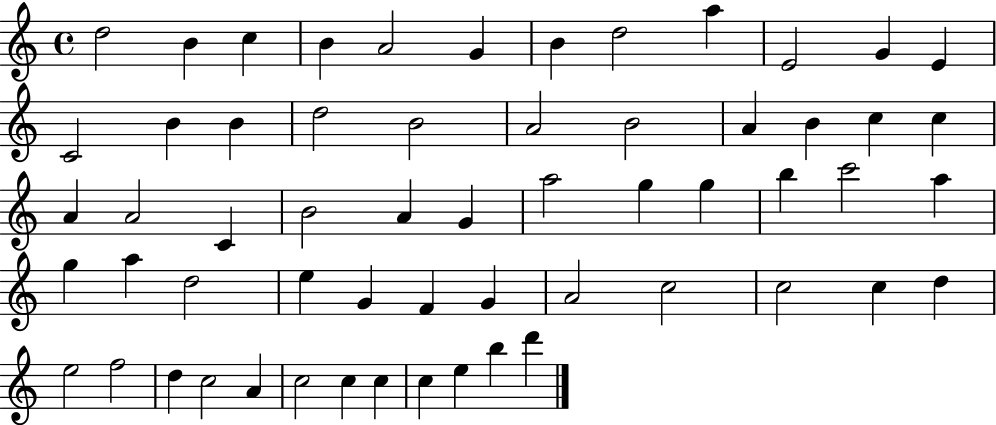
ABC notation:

X:1
T:
M:C
L:1/8
K:C
d4 B2 c2 | B2 A4 G2 | B2 d4 a2 | E4 G2 E2 |
C4 B2 B2 | d4 B4 | A4 B4 | A2 B2 c2 c2 |
A2 A4 C2 | B4 A2 G2 | a4 g2 g2 | b2 c'4 a2 |
g2 a2 d4 | e2 G2 F2 G2 | A4 c4 | c4 c2 d2 |
e4 f4 | d2 c4 A2 | c4 c2 c2 | c2 e2 b2 d'2 |]